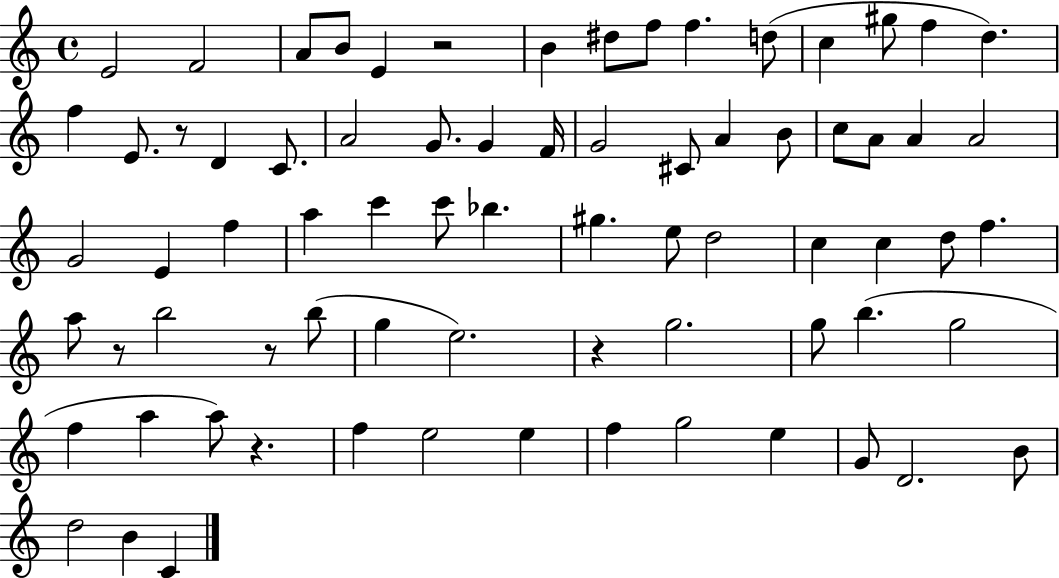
E4/h F4/h A4/e B4/e E4/q R/h B4/q D#5/e F5/e F5/q. D5/e C5/q G#5/e F5/q D5/q. F5/q E4/e. R/e D4/q C4/e. A4/h G4/e. G4/q F4/s G4/h C#4/e A4/q B4/e C5/e A4/e A4/q A4/h G4/h E4/q F5/q A5/q C6/q C6/e Bb5/q. G#5/q. E5/e D5/h C5/q C5/q D5/e F5/q. A5/e R/e B5/h R/e B5/e G5/q E5/h. R/q G5/h. G5/e B5/q. G5/h F5/q A5/q A5/e R/q. F5/q E5/h E5/q F5/q G5/h E5/q G4/e D4/h. B4/e D5/h B4/q C4/q